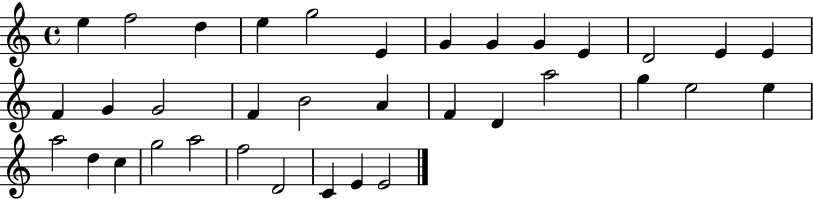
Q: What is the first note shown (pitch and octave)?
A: E5